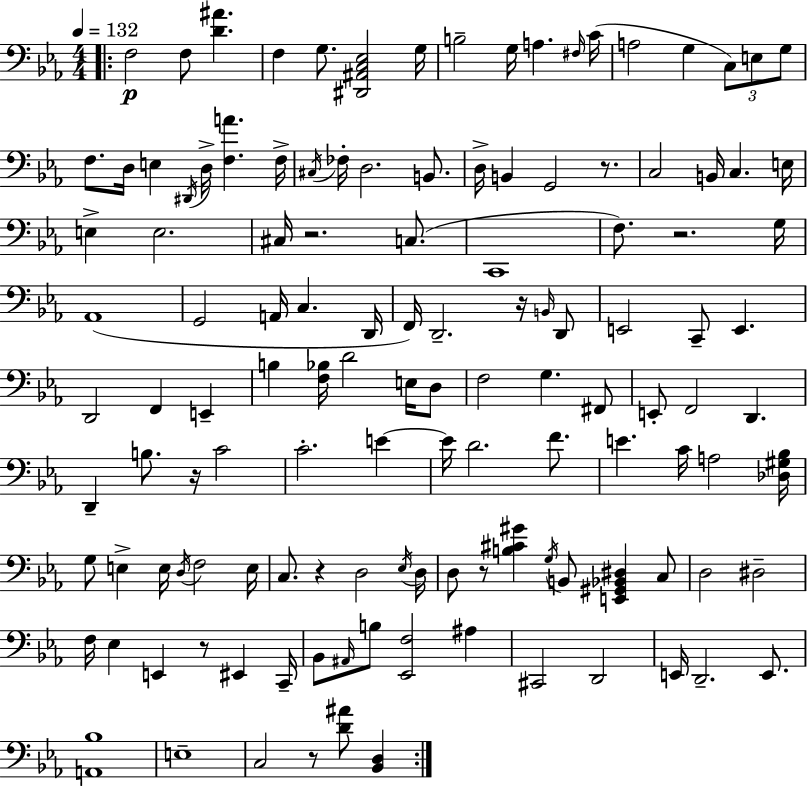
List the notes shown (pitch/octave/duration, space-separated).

F3/h F3/e [D4,A#4]/q. F3/q G3/e. [D#2,A#2,C3,Eb3]/h G3/s B3/h G3/s A3/q. {F#3/s} C4/s A3/h G3/q 3(C3/e E3/e G3/e) F3/e. D3/s E3/q {D#2/s} D3/s [F3,A4]/q. F3/s {C#3/s} Fb3/s D3/h. B2/e. D3/s B2/q G2/h R/e. C3/h B2/s C3/q. E3/s E3/q E3/h. C#3/s R/h. C3/e. C2/w F3/e. R/h. G3/s Ab2/w G2/h A2/s C3/q. D2/s F2/s D2/h. R/s {B2/s} D2/e E2/h C2/e E2/q. D2/h F2/q E2/q B3/q [F3,Bb3]/s D4/h E3/s D3/e F3/h G3/q. F#2/e E2/e F2/h D2/q. D2/q B3/e. R/s C4/h C4/h. E4/q E4/s D4/h. F4/e. E4/q. C4/s A3/h [Db3,G#3,Bb3]/s G3/e E3/q E3/s {D3/s} F3/h E3/s C3/e. R/q D3/h {Eb3/s} D3/s D3/e R/e [B3,C#4,G#4]/q {G3/s} B2/e [E2,G#2,Bb2,D#3]/q C3/e D3/h D#3/h F3/s Eb3/q E2/q R/e E#2/q C2/s Bb2/e {A#2/s} B3/e [Eb2,F3]/h A#3/q C#2/h D2/h E2/s D2/h. E2/e. [A2,Bb3]/w E3/w C3/h R/e [D4,A#4]/e [Bb2,D3]/q